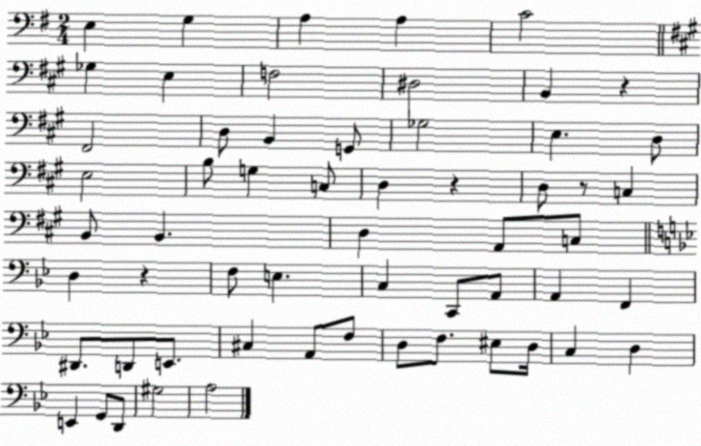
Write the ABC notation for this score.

X:1
T:
M:2/4
L:1/8
K:G clef=bass
E,2 G,2 | A,2 A,2 | C4 ||
K:A clef=bass
_G,2 E,2 | =F,4 | ^D,4 | B,,2 z2 |
F,,4 | D, B,,2 =G,, | _G,4 | E,3 D, |
E,4 | B, =G,2 =C, | D,2 z2 | D, z =C,2 |
B,, B,,3 | D,2 A,, =C, ||
K:Bb clef=bass
D,2 z2 | F, =E,3 | C,2 C,, A,, | A,,2 F,,2 |
^D,,3/2 =D,, =E,,3/2 | ^C,2 A,, F, | D, F,3/2 ^E, D,/2 | C,2 D,2 |
=E,,2 G,, D,, | ^G,4 | A,4 |]